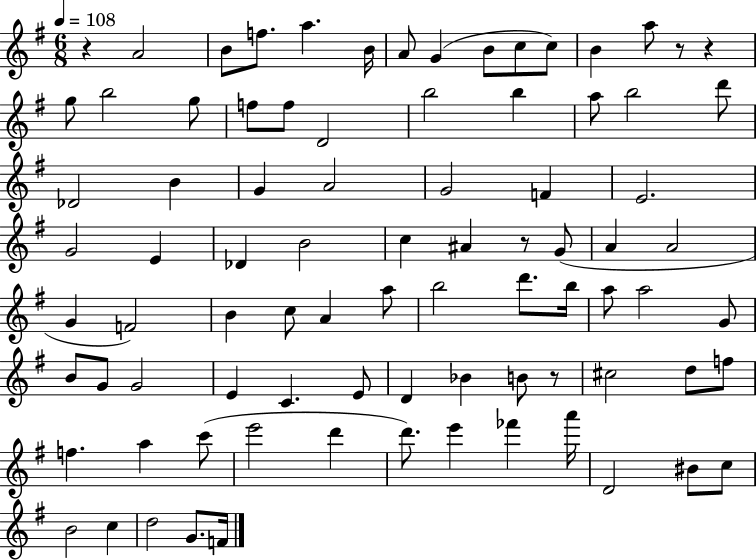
X:1
T:
M:6/8
L:1/8
Q:1/4=108
K:G
z2 A4 | B =f3/2 a3 B/2 | A (G2 B c c) | B2 a z z2 |
g b4 g | =f =f D4 | b4 b2 | a b4 d' |
_D4 B2 | G2 A4 | G4 =F2 | E6 |
G4 E2 | _D2 B4 | c2 ^A2 z (G | A2 A4 |
G2 =F4) | B2 c A2 a | b4 d'3/2 b/2 | a a4 G |
B G G4 | E2 C3 E | D2 _B2 =B z | ^c4 d =f |
=f3 a2 (c' | e'4 d'2 | d'3/2) e'2 _f'2 a'/2 | D4 ^B c |
B4 c2 | d4 G3/2 =F/2 |]